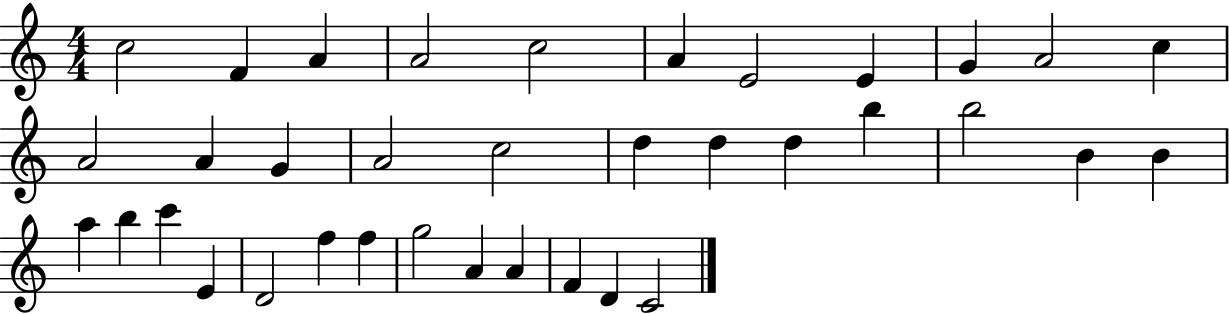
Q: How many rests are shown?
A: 0